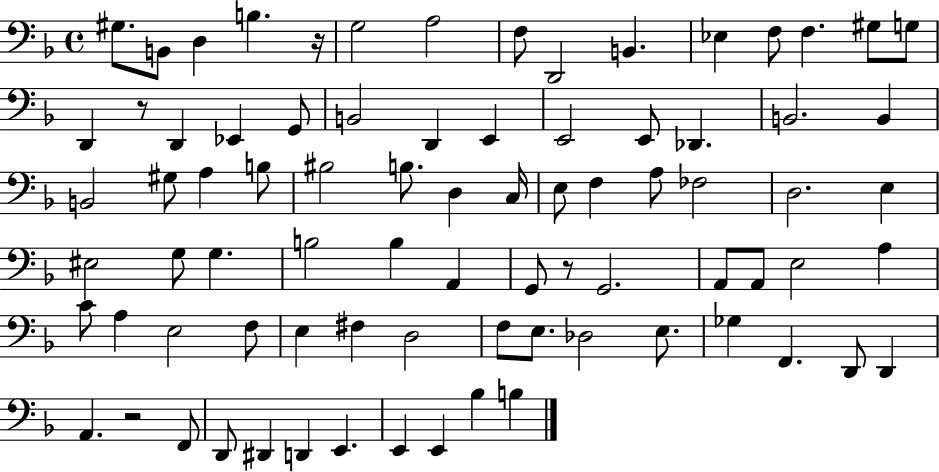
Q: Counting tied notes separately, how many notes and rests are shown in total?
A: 81